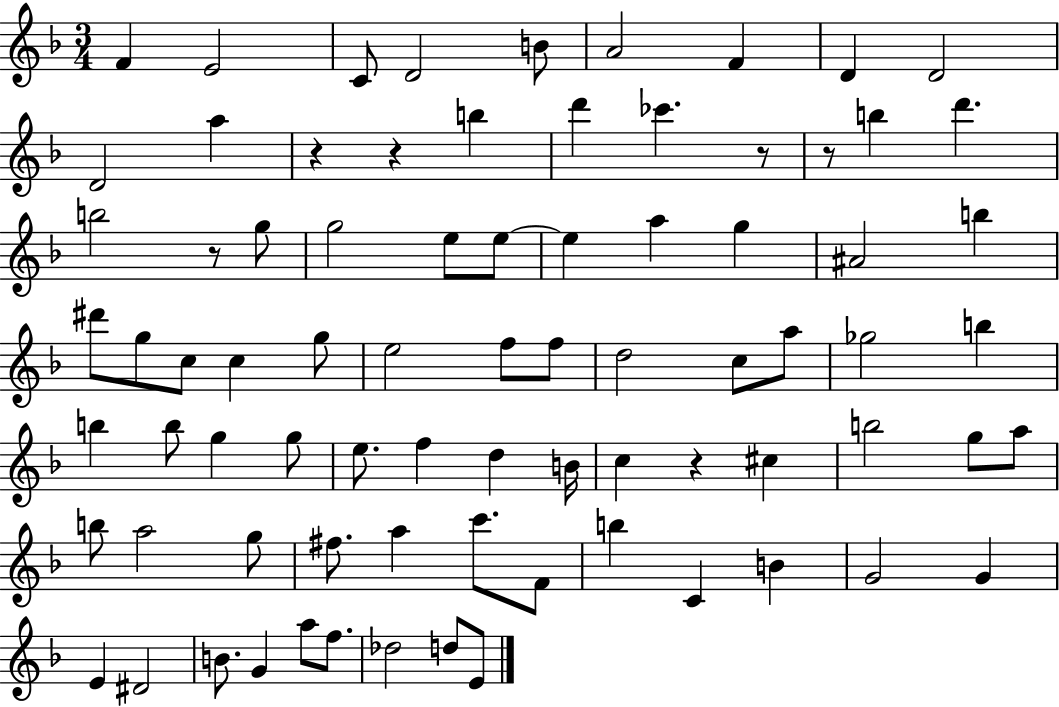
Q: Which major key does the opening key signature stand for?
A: F major